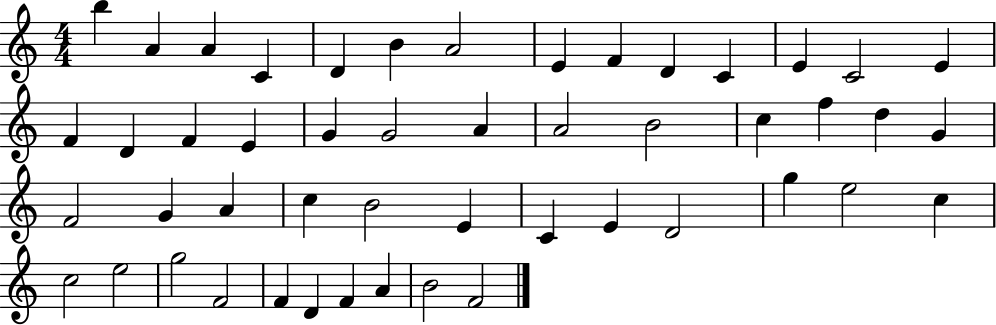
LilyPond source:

{
  \clef treble
  \numericTimeSignature
  \time 4/4
  \key c \major
  b''4 a'4 a'4 c'4 | d'4 b'4 a'2 | e'4 f'4 d'4 c'4 | e'4 c'2 e'4 | \break f'4 d'4 f'4 e'4 | g'4 g'2 a'4 | a'2 b'2 | c''4 f''4 d''4 g'4 | \break f'2 g'4 a'4 | c''4 b'2 e'4 | c'4 e'4 d'2 | g''4 e''2 c''4 | \break c''2 e''2 | g''2 f'2 | f'4 d'4 f'4 a'4 | b'2 f'2 | \break \bar "|."
}